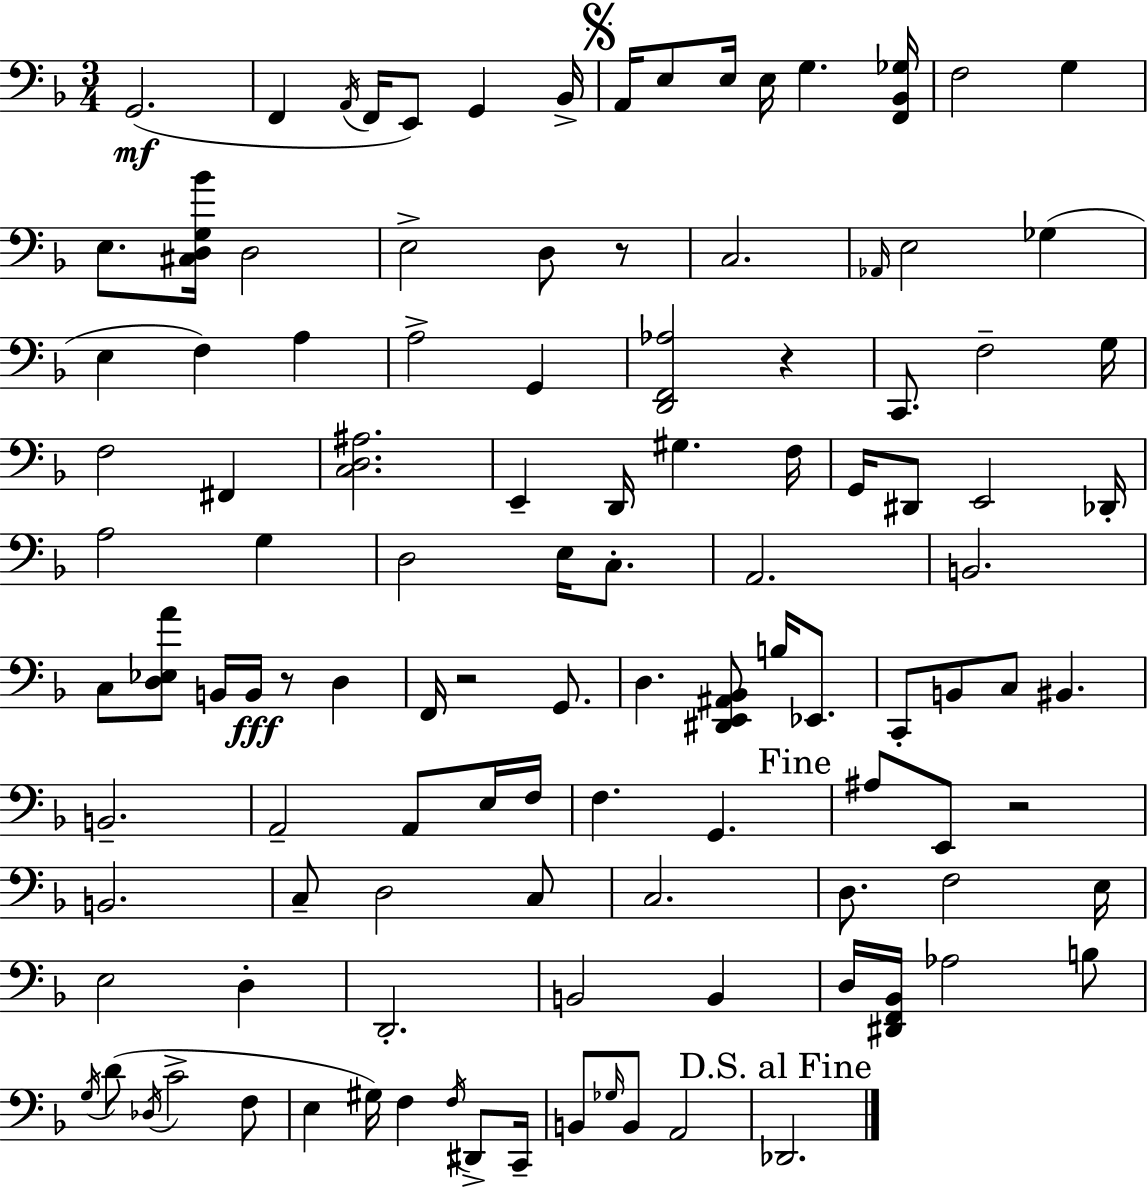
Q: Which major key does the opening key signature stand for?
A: F major